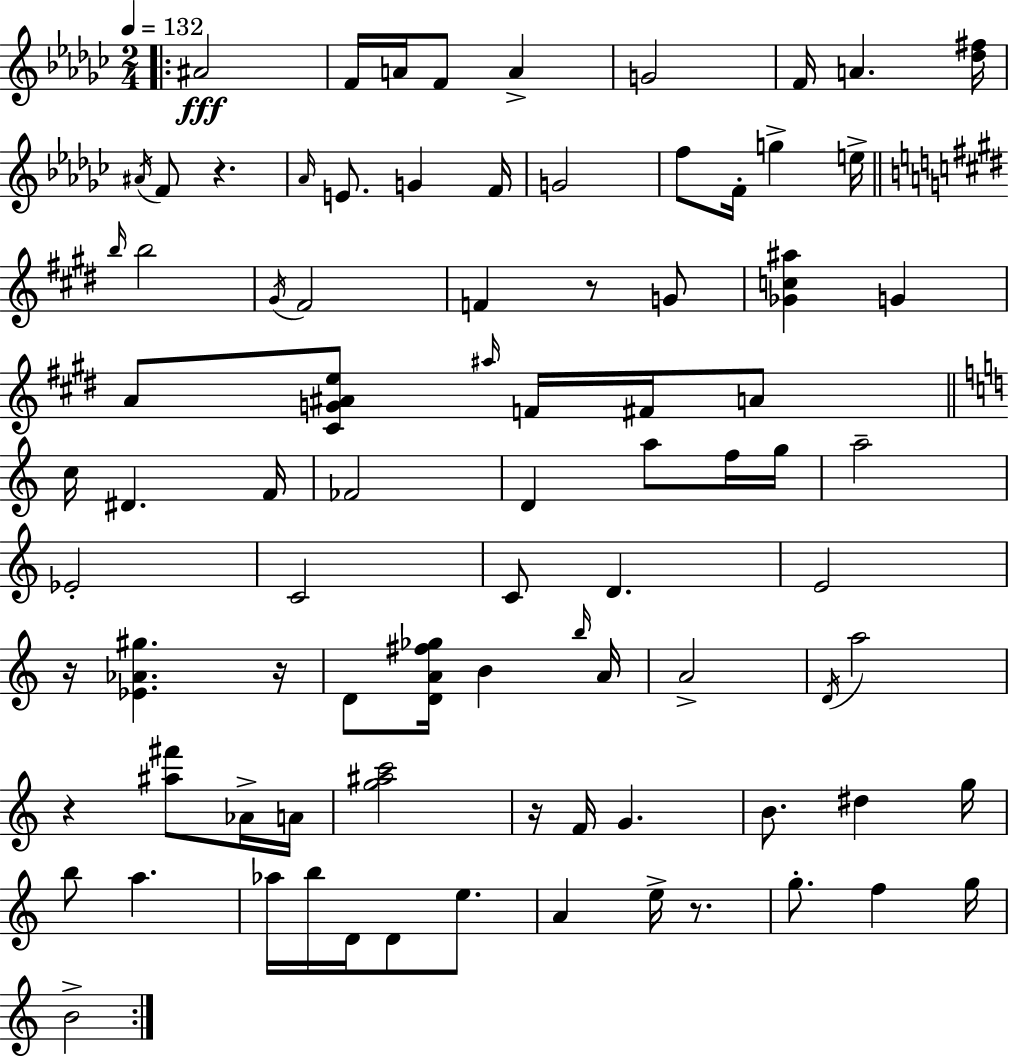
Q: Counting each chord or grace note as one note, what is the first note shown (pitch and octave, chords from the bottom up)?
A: A#4